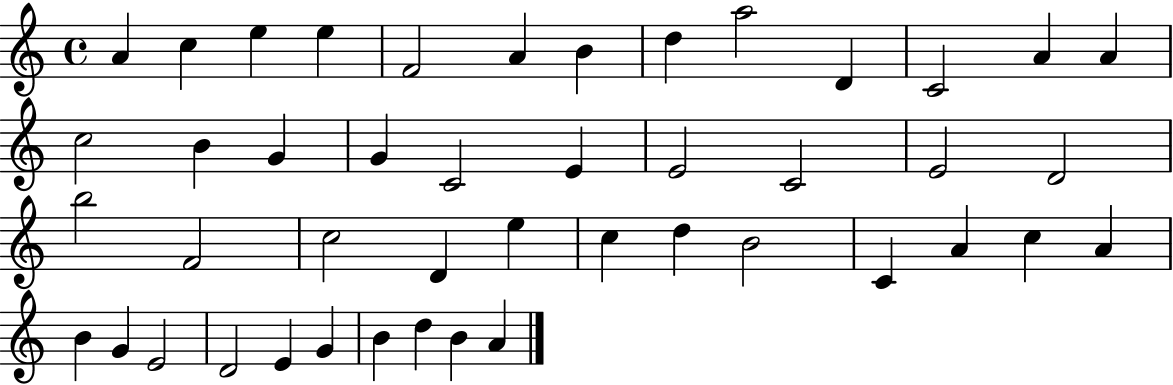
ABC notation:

X:1
T:
M:C
L:1/8
K:C
A2 c2 e2 e2 | F4 A2 B2 | d2 a4 D2 | C4 A2 A2 |
c4 B2 G2 | G2 C4 E2 | E4 C4 | E4 D4 |
b4 F4 | c4 D2 e2 | c2 d2 B4 | C2 A2 c2 A2 |
B2 G2 E4 | D4 E2 G2 | B2 d2 B2 A2 |]